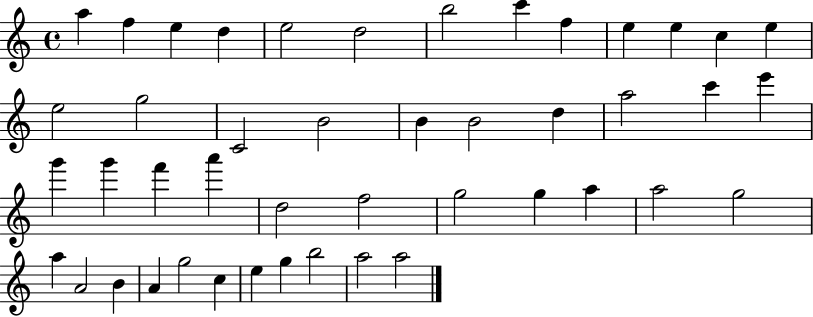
{
  \clef treble
  \time 4/4
  \defaultTimeSignature
  \key c \major
  a''4 f''4 e''4 d''4 | e''2 d''2 | b''2 c'''4 f''4 | e''4 e''4 c''4 e''4 | \break e''2 g''2 | c'2 b'2 | b'4 b'2 d''4 | a''2 c'''4 e'''4 | \break g'''4 g'''4 f'''4 a'''4 | d''2 f''2 | g''2 g''4 a''4 | a''2 g''2 | \break a''4 a'2 b'4 | a'4 g''2 c''4 | e''4 g''4 b''2 | a''2 a''2 | \break \bar "|."
}